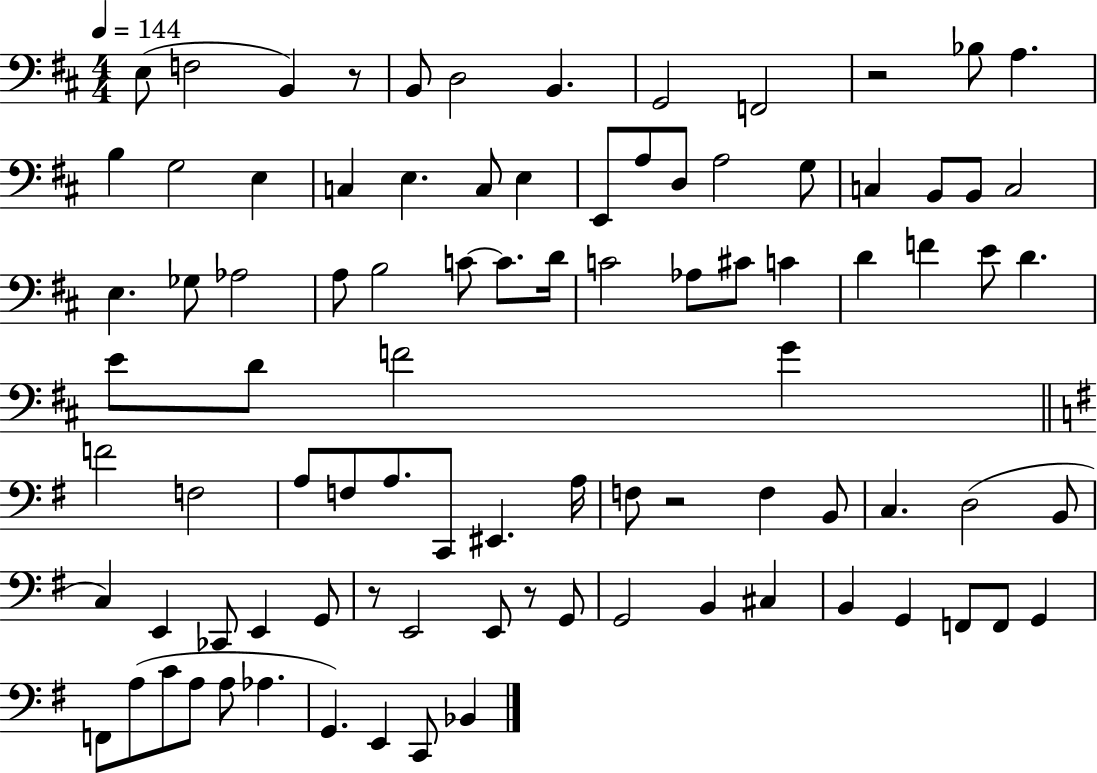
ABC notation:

X:1
T:
M:4/4
L:1/8
Q:1/4=144
K:D clef=bass
(E, =F,4 B,,2) z | B,, D,4 B,,3 | G,,4 =F,,4 | z4 _B, A,3 |
B,2 G,4 E,2 | =C,2 E,3 =C, E,2 | E,, A, D, A,4 G, | =C,2 B,, B,, =C,4 |
E,3 _G, _A,4 | A, B,4 =C- =C3/2 D/2 | =C4 _A, ^C =C2 | D2 =F2 E D3 |
E D =F4 G2 ||
K:G clef=bass
=F4 =F,4 | A, =F, A,3/2 C,, ^E,,3 A,/2 | =F, z4 =F,2 B,, | C,3 (D,4 B,, |
C,2) E,,2 _C,, E,,2 G,, | z E,,4 E,, z G,, | G,,4 B,,2 ^C,2 | B,,2 G,,2 =F,, =F,, G,,2 |
=F,, (A, C A, A, _A,3 | G,,3) E,,2 C,, _B,,2 |]